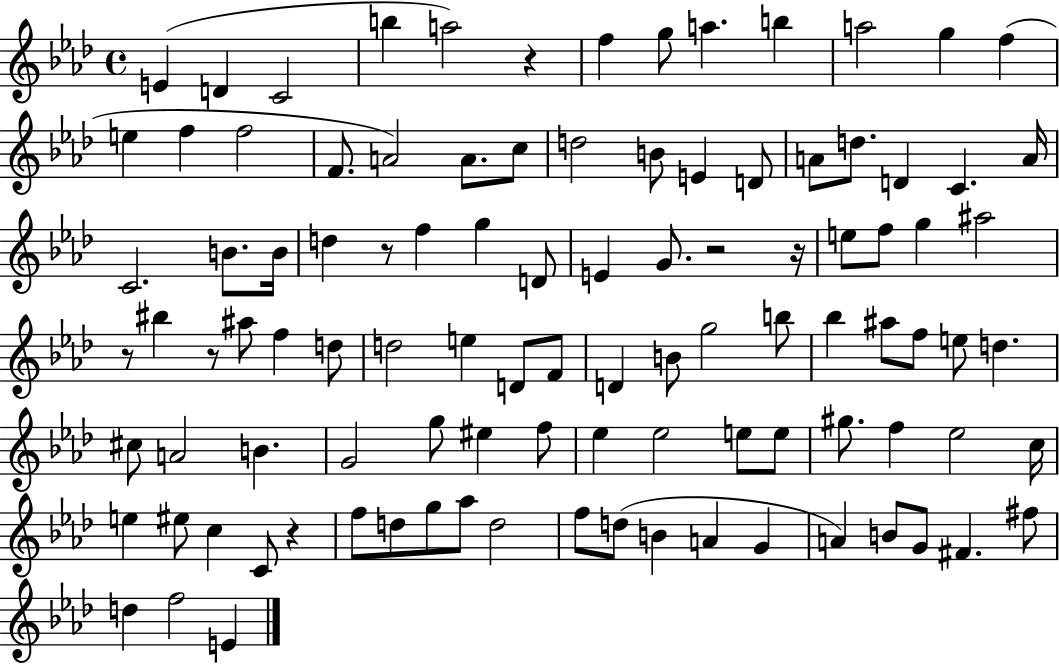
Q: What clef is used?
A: treble